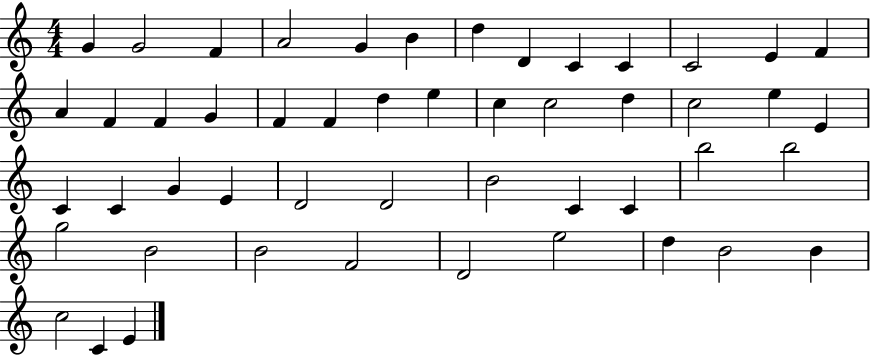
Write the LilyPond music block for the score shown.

{
  \clef treble
  \numericTimeSignature
  \time 4/4
  \key c \major
  g'4 g'2 f'4 | a'2 g'4 b'4 | d''4 d'4 c'4 c'4 | c'2 e'4 f'4 | \break a'4 f'4 f'4 g'4 | f'4 f'4 d''4 e''4 | c''4 c''2 d''4 | c''2 e''4 e'4 | \break c'4 c'4 g'4 e'4 | d'2 d'2 | b'2 c'4 c'4 | b''2 b''2 | \break g''2 b'2 | b'2 f'2 | d'2 e''2 | d''4 b'2 b'4 | \break c''2 c'4 e'4 | \bar "|."
}